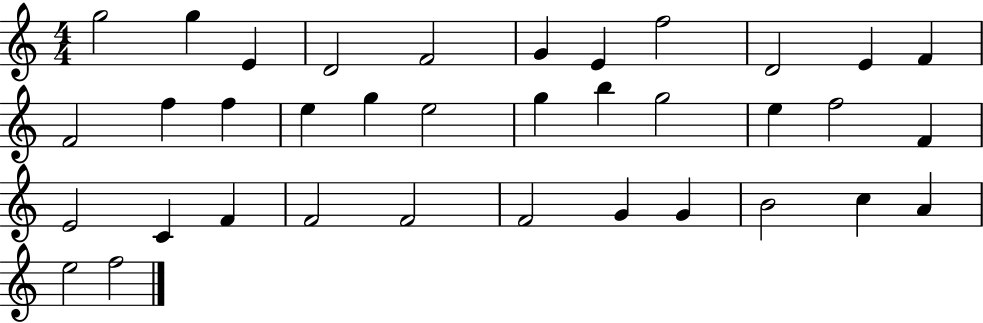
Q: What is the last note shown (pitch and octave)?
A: F5